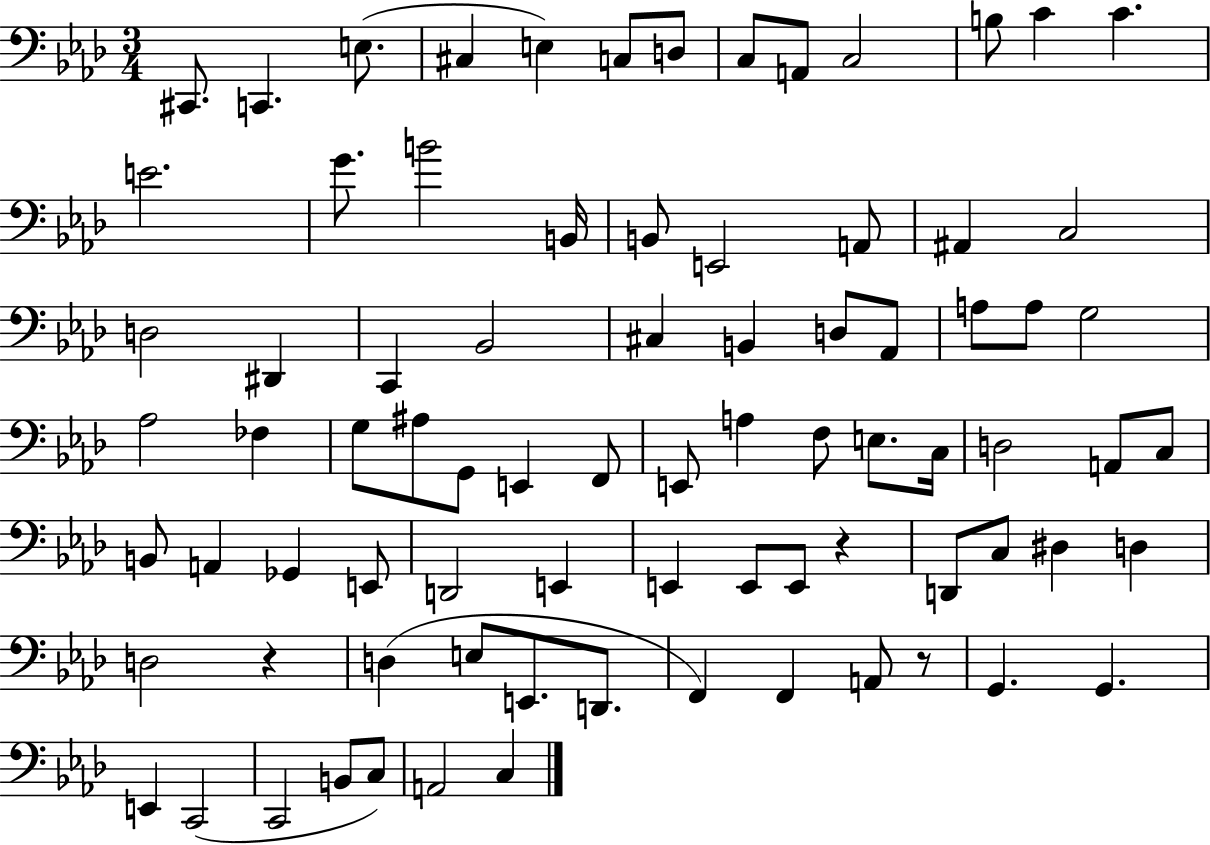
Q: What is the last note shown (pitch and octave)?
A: C3